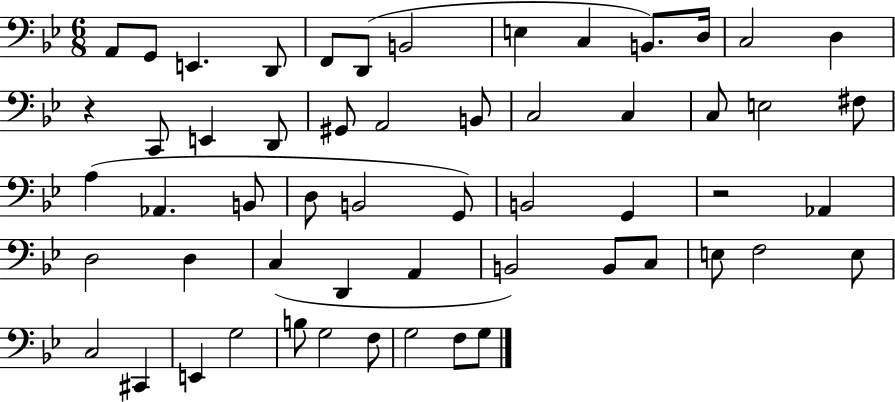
X:1
T:
M:6/8
L:1/8
K:Bb clef=bass
A,, G,, =E,,3 D,, | F,, (D,, =B,,4 | =E,2 C,2 =B,,3/2) D,/2 | C,4 D,2 |
z2 C,, =E,,2 D,, | ^G,, A,,4 =B,, | C,4 C,2 | C, =E,4 ^F, |
(A,2 _A,,3 =B,, | D, =B,,4 G,,) | =B,,4 G,,2 | z4 _A,,2 |
D,4 D,2 | (C,2 D,,2 A,,2 | =B,,4) =B,, C, | =E, F,4 =E, |
C,4 ^C,,2 | =E,,2 G,4 | =B, G,4 F, | G,4 F, G, |]